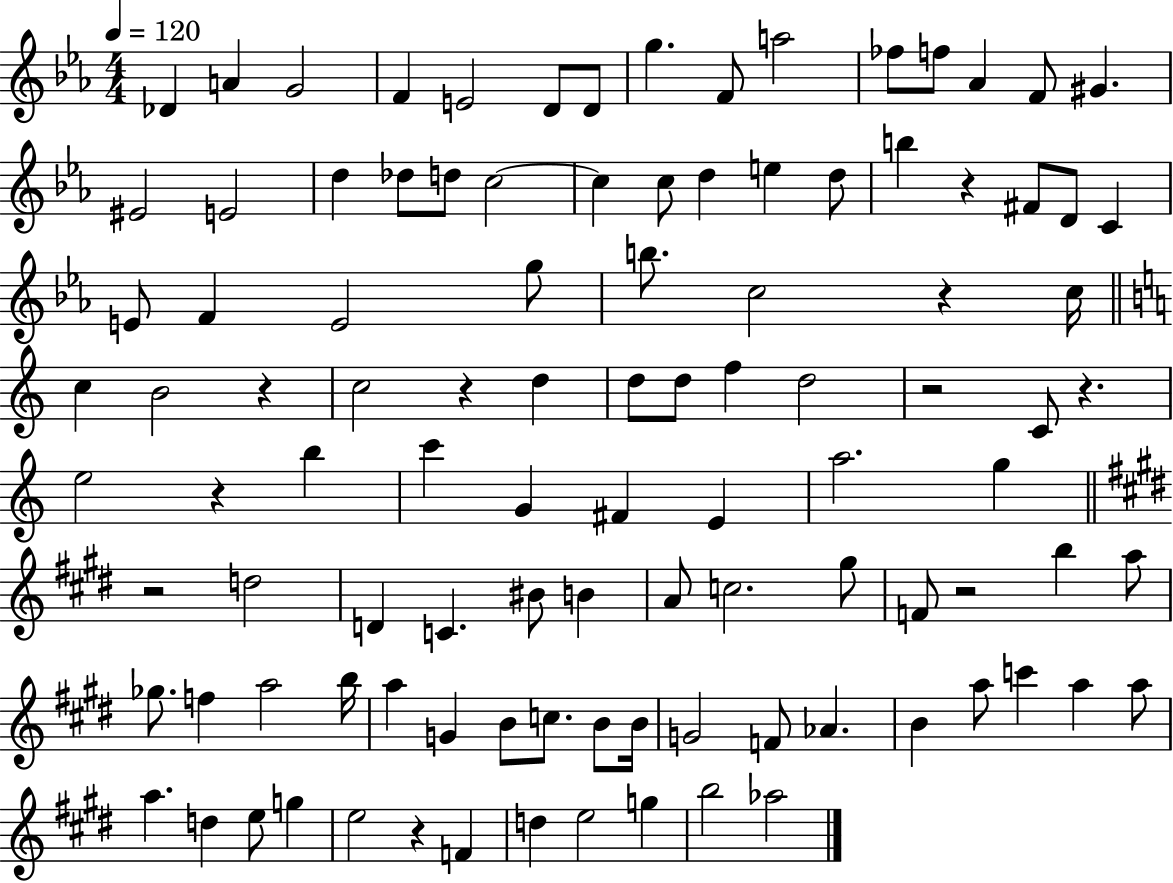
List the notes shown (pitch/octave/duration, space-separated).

Db4/q A4/q G4/h F4/q E4/h D4/e D4/e G5/q. F4/e A5/h Fb5/e F5/e Ab4/q F4/e G#4/q. E#4/h E4/h D5/q Db5/e D5/e C5/h C5/q C5/e D5/q E5/q D5/e B5/q R/q F#4/e D4/e C4/q E4/e F4/q E4/h G5/e B5/e. C5/h R/q C5/s C5/q B4/h R/q C5/h R/q D5/q D5/e D5/e F5/q D5/h R/h C4/e R/q. E5/h R/q B5/q C6/q G4/q F#4/q E4/q A5/h. G5/q R/h D5/h D4/q C4/q. B#4/e B4/q A4/e C5/h. G#5/e F4/e R/h B5/q A5/e Gb5/e. F5/q A5/h B5/s A5/q G4/q B4/e C5/e. B4/e B4/s G4/h F4/e Ab4/q. B4/q A5/e C6/q A5/q A5/e A5/q. D5/q E5/e G5/q E5/h R/q F4/q D5/q E5/h G5/q B5/h Ab5/h